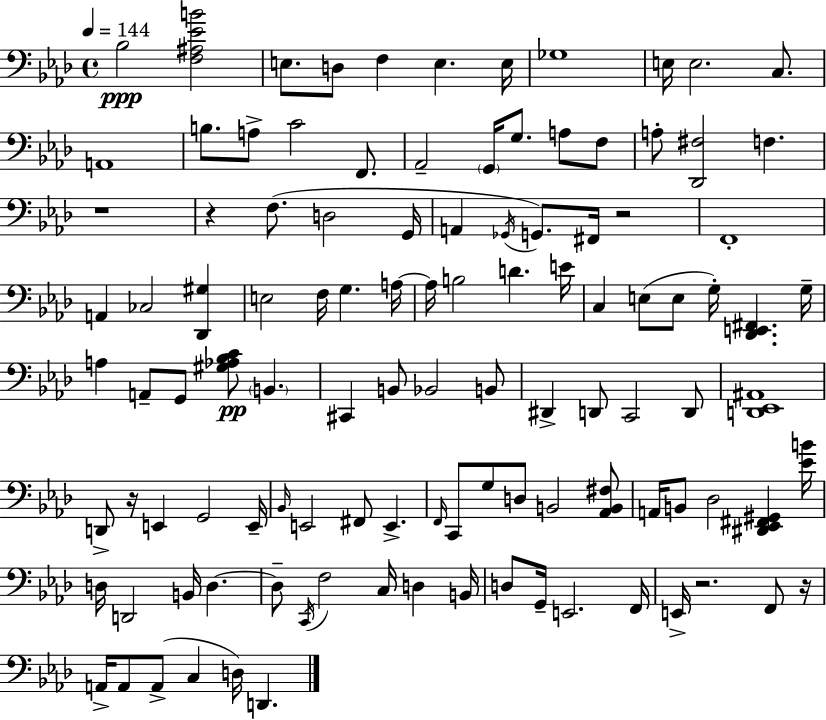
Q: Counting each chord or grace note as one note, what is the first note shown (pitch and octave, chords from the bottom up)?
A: Bb3